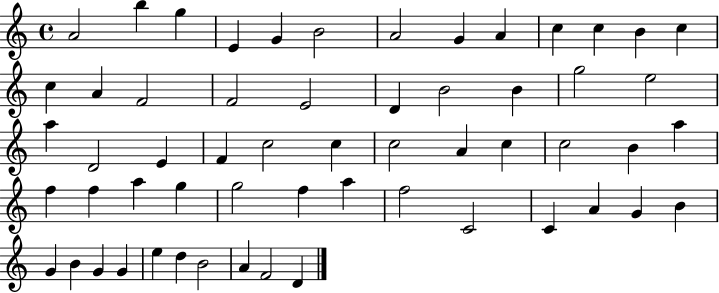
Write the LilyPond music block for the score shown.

{
  \clef treble
  \time 4/4
  \defaultTimeSignature
  \key c \major
  a'2 b''4 g''4 | e'4 g'4 b'2 | a'2 g'4 a'4 | c''4 c''4 b'4 c''4 | \break c''4 a'4 f'2 | f'2 e'2 | d'4 b'2 b'4 | g''2 e''2 | \break a''4 d'2 e'4 | f'4 c''2 c''4 | c''2 a'4 c''4 | c''2 b'4 a''4 | \break f''4 f''4 a''4 g''4 | g''2 f''4 a''4 | f''2 c'2 | c'4 a'4 g'4 b'4 | \break g'4 b'4 g'4 g'4 | e''4 d''4 b'2 | a'4 f'2 d'4 | \bar "|."
}